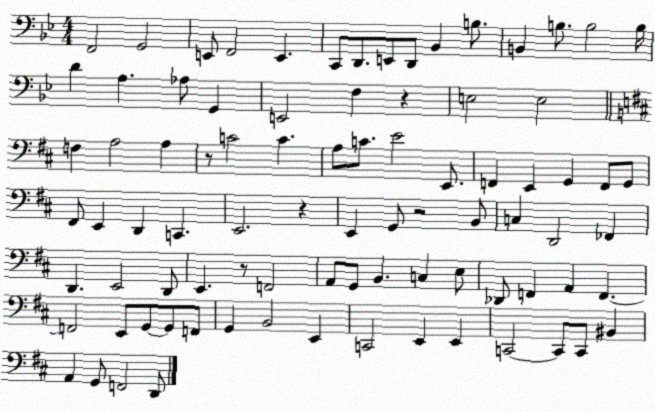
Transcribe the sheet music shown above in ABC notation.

X:1
T:
M:4/4
L:1/8
K:Bb clef=bass
F,,4 G,,4 | =E,, F,,4 =E,,3 | C,, D,,3/2 =E,, D,, B,,2 =B,3/2 | =B,,2 =B,3/2 =B,4 =B,/2 |
D2 A,3 _A, G,,2 | =E,,4 F,2 z2 | =E,4 =E,4 ||
K:Bm clef=bass
=F,2 A,4 A,2 | z =C4 =C3 | A, =C3/2 E4 E,,3/2 | =F,,2 E,,2 G,,2 =F,, G,, |
F,, E,,2 D,,2 =C,,3 | E,,6 z2 | E,,2 G,, z4 B,, | =C,2 D,,4 _F,,2 |
D,,3 E,,4 D,, | E,,3 z =F,,4 | A,, G,, B,,3 =C,2 E, | _D,, =F,,2 A,,2 =F,,3- |
=F,,4 E,, G,,- G,, =F,, | G,,2 B,,4 E,,2 | =C,,4 E,,2 E,,2 | =C,,4- =C,, =C,, ^B,,2 |
A,,2 G,, =F,,4 D,, |]